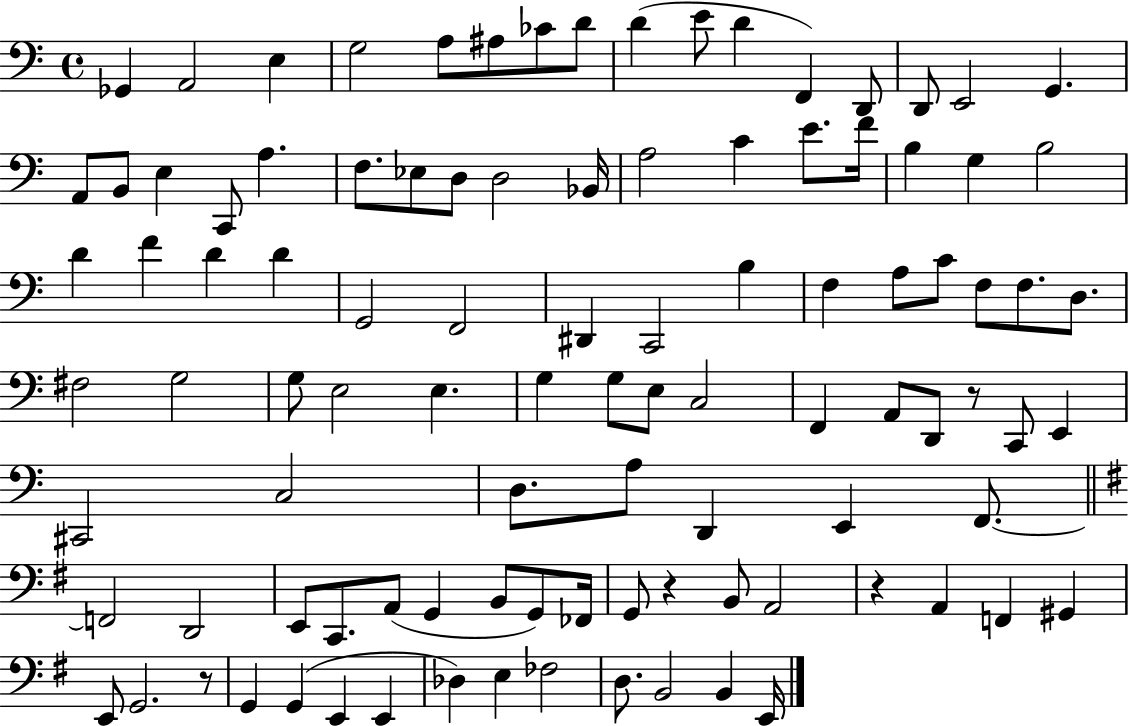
{
  \clef bass
  \time 4/4
  \defaultTimeSignature
  \key c \major
  ges,4 a,2 e4 | g2 a8 ais8 ces'8 d'8 | d'4( e'8 d'4 f,4) d,8 | d,8 e,2 g,4. | \break a,8 b,8 e4 c,8 a4. | f8. ees8 d8 d2 bes,16 | a2 c'4 e'8. f'16 | b4 g4 b2 | \break d'4 f'4 d'4 d'4 | g,2 f,2 | dis,4 c,2 b4 | f4 a8 c'8 f8 f8. d8. | \break fis2 g2 | g8 e2 e4. | g4 g8 e8 c2 | f,4 a,8 d,8 r8 c,8 e,4 | \break cis,2 c2 | d8. a8 d,4 e,4 f,8.~ | \bar "||" \break \key g \major f,2 d,2 | e,8 c,8. a,8( g,4 b,8 g,8) fes,16 | g,8 r4 b,8 a,2 | r4 a,4 f,4 gis,4 | \break e,8 g,2. r8 | g,4 g,4( e,4 e,4 | des4) e4 fes2 | d8. b,2 b,4 e,16 | \break \bar "|."
}